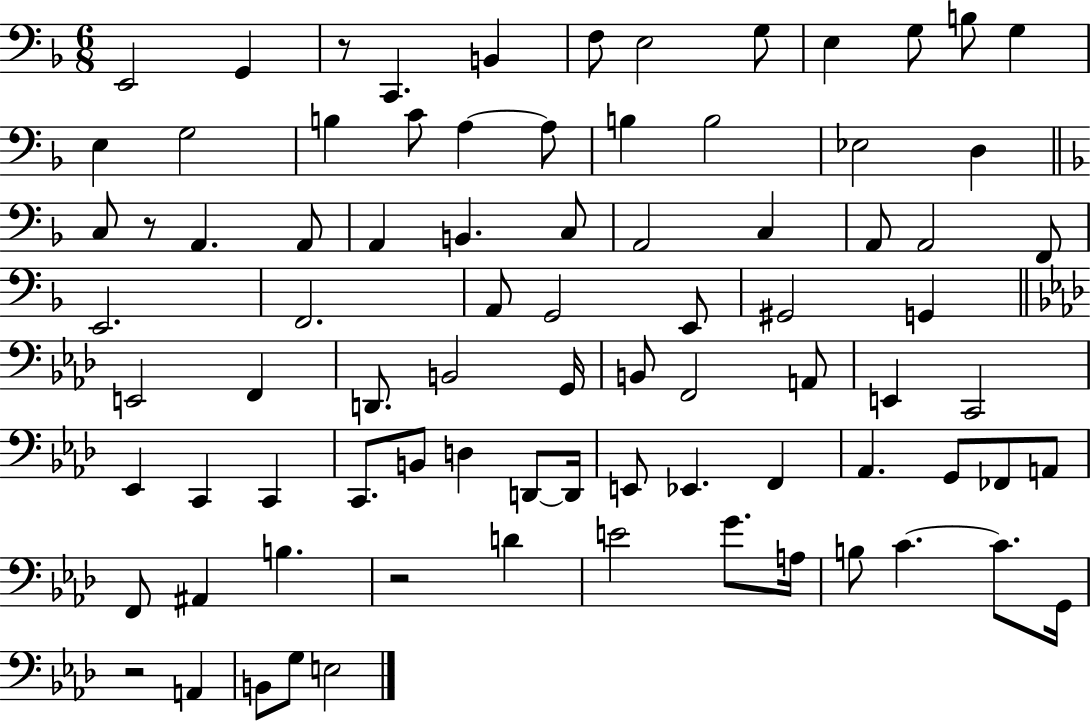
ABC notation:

X:1
T:
M:6/8
L:1/8
K:F clef=bass
E,,4 G,,2 | z C,,3 =B,,2 | F, E,4 G, | E,2 G, =B, G,2 |
E,2 G,4 | =B,2 C A,2- A, | =B,2 =B,4 | _E,4 D,2 ||
K:F clef=bass
C, z A,,3 A,, | A,,2 =B,,3 C, | A,,4 C,2 | A,, A,,4 F,, |
E,,6 | F,,6 | A,, G,,4 E,, | ^G,,4 =G,,2 ||
K:Ab clef=bass
=E,,4 F,,2 | =D,,3/2 =B,,4 G,,/2 | =B,, F,,4 =A,, | =E,,2 C,,4 |
E,,2 C,,2 C,,2 | C,,3/2 =B,, =D,2 =D,,- =D,,/2 | =E,, _E,,3 F,,2 | A,,3 G,, _F,, =A,, |
F,, ^A,,2 =B,3 | z4 =D2 | =E4 G3/2 =A,/2 | =B, C3- C3/2 G,,/2 |
z4 =A,,2 | =B,, G, =E,4 |]